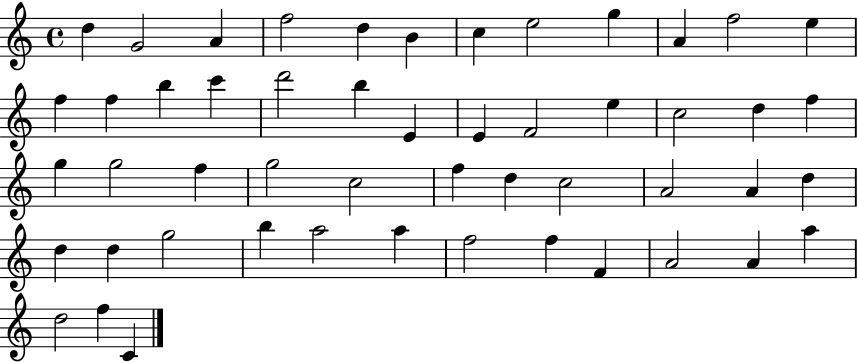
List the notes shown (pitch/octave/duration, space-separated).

D5/q G4/h A4/q F5/h D5/q B4/q C5/q E5/h G5/q A4/q F5/h E5/q F5/q F5/q B5/q C6/q D6/h B5/q E4/q E4/q F4/h E5/q C5/h D5/q F5/q G5/q G5/h F5/q G5/h C5/h F5/q D5/q C5/h A4/h A4/q D5/q D5/q D5/q G5/h B5/q A5/h A5/q F5/h F5/q F4/q A4/h A4/q A5/q D5/h F5/q C4/q